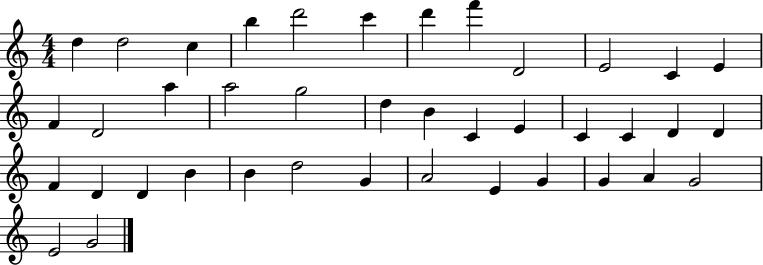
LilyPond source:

{
  \clef treble
  \numericTimeSignature
  \time 4/4
  \key c \major
  d''4 d''2 c''4 | b''4 d'''2 c'''4 | d'''4 f'''4 d'2 | e'2 c'4 e'4 | \break f'4 d'2 a''4 | a''2 g''2 | d''4 b'4 c'4 e'4 | c'4 c'4 d'4 d'4 | \break f'4 d'4 d'4 b'4 | b'4 d''2 g'4 | a'2 e'4 g'4 | g'4 a'4 g'2 | \break e'2 g'2 | \bar "|."
}